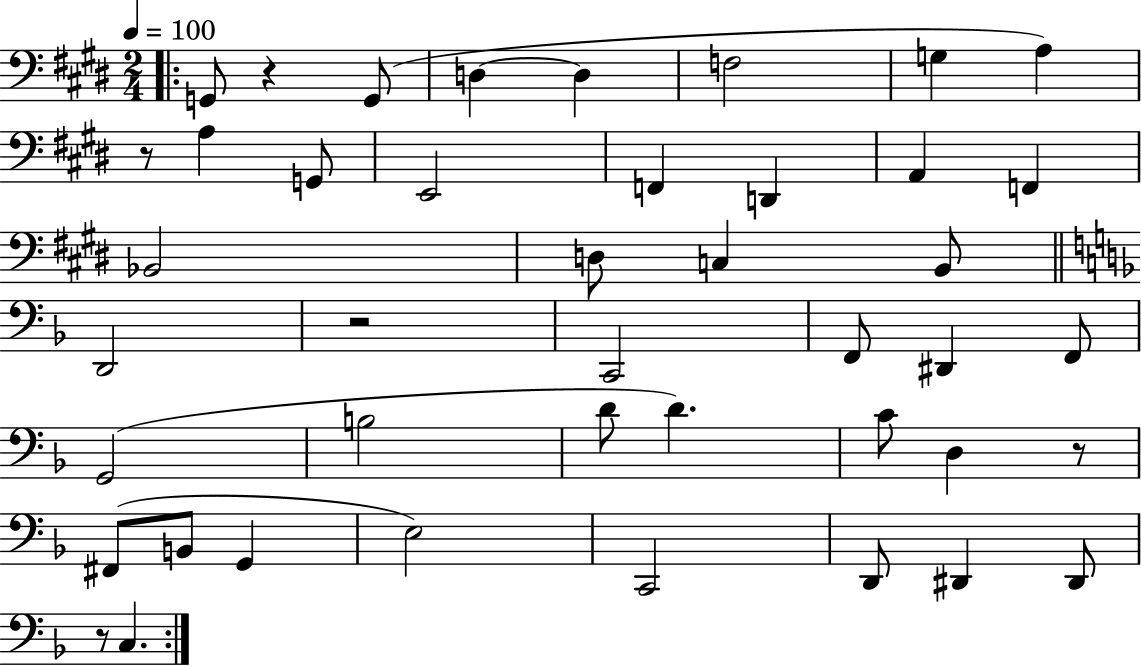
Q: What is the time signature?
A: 2/4